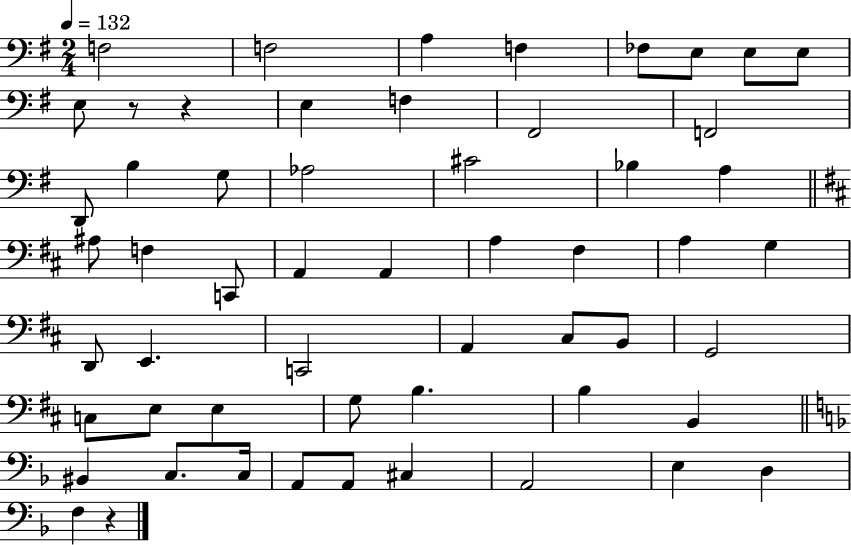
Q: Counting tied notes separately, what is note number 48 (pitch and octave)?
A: A2